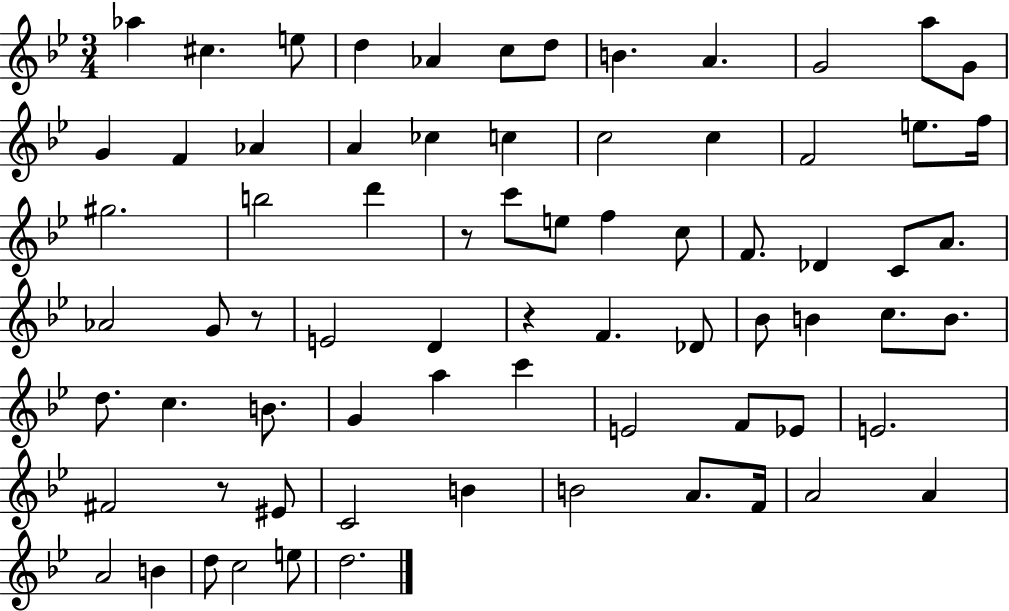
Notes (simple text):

Ab5/q C#5/q. E5/e D5/q Ab4/q C5/e D5/e B4/q. A4/q. G4/h A5/e G4/e G4/q F4/q Ab4/q A4/q Cb5/q C5/q C5/h C5/q F4/h E5/e. F5/s G#5/h. B5/h D6/q R/e C6/e E5/e F5/q C5/e F4/e. Db4/q C4/e A4/e. Ab4/h G4/e R/e E4/h D4/q R/q F4/q. Db4/e Bb4/e B4/q C5/e. B4/e. D5/e. C5/q. B4/e. G4/q A5/q C6/q E4/h F4/e Eb4/e E4/h. F#4/h R/e E#4/e C4/h B4/q B4/h A4/e. F4/s A4/h A4/q A4/h B4/q D5/e C5/h E5/e D5/h.